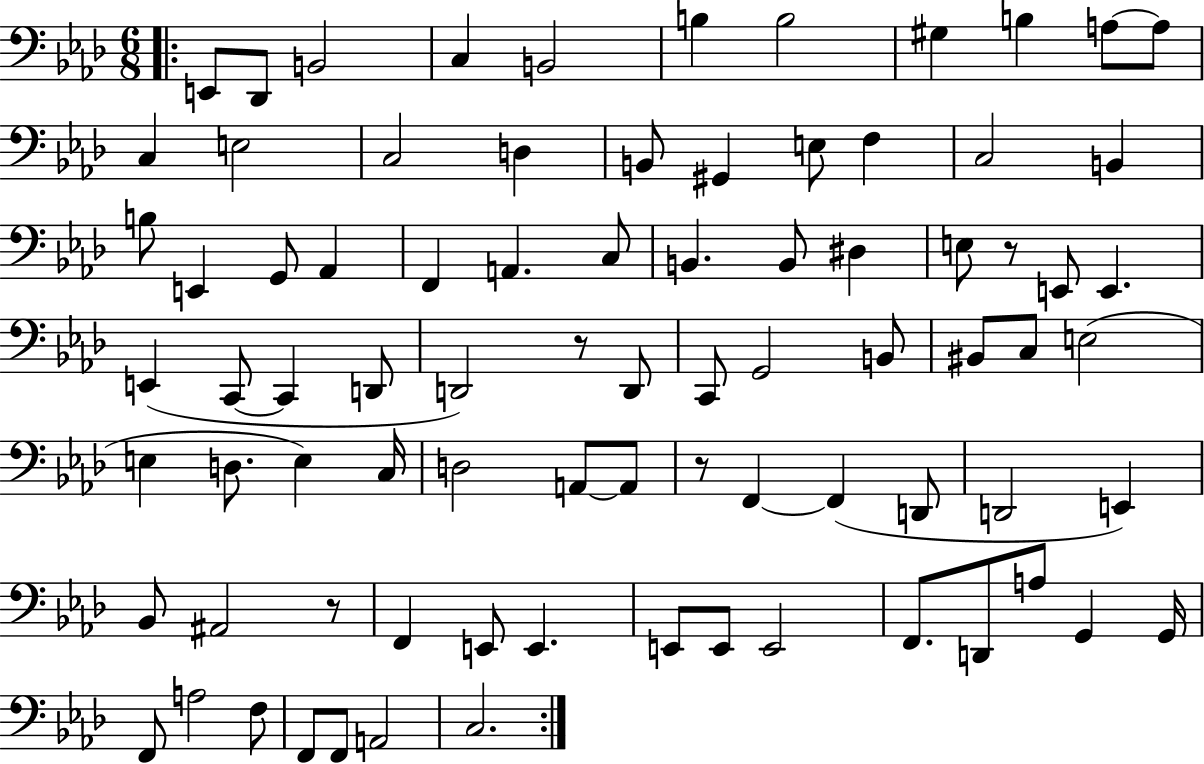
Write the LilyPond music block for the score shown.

{
  \clef bass
  \numericTimeSignature
  \time 6/8
  \key aes \major
  \repeat volta 2 { \bar ".|:" e,8 des,8 b,2 | c4 b,2 | b4 b2 | gis4 b4 a8~ a8 | \break c4 e2 | c2 d4 | b,8 gis,4 e8 f4 | c2 b,4 | \break b8 e,4 g,8 aes,4 | f,4 a,4. c8 | b,4. b,8 dis4 | e8 r8 e,8 e,4. | \break e,4( c,8~ c,4 d,8 | d,2) r8 d,8 | c,8 g,2 b,8 | bis,8 c8 e2( | \break e4 d8. e4) c16 | d2 a,8~ a,8 | r8 f,4~ f,4( d,8 | d,2 e,4) | \break bes,8 ais,2 r8 | f,4 e,8 e,4. | e,8 e,8 e,2 | f,8. d,8 a8 g,4 g,16 | \break f,8 a2 f8 | f,8 f,8 a,2 | c2. | }
}